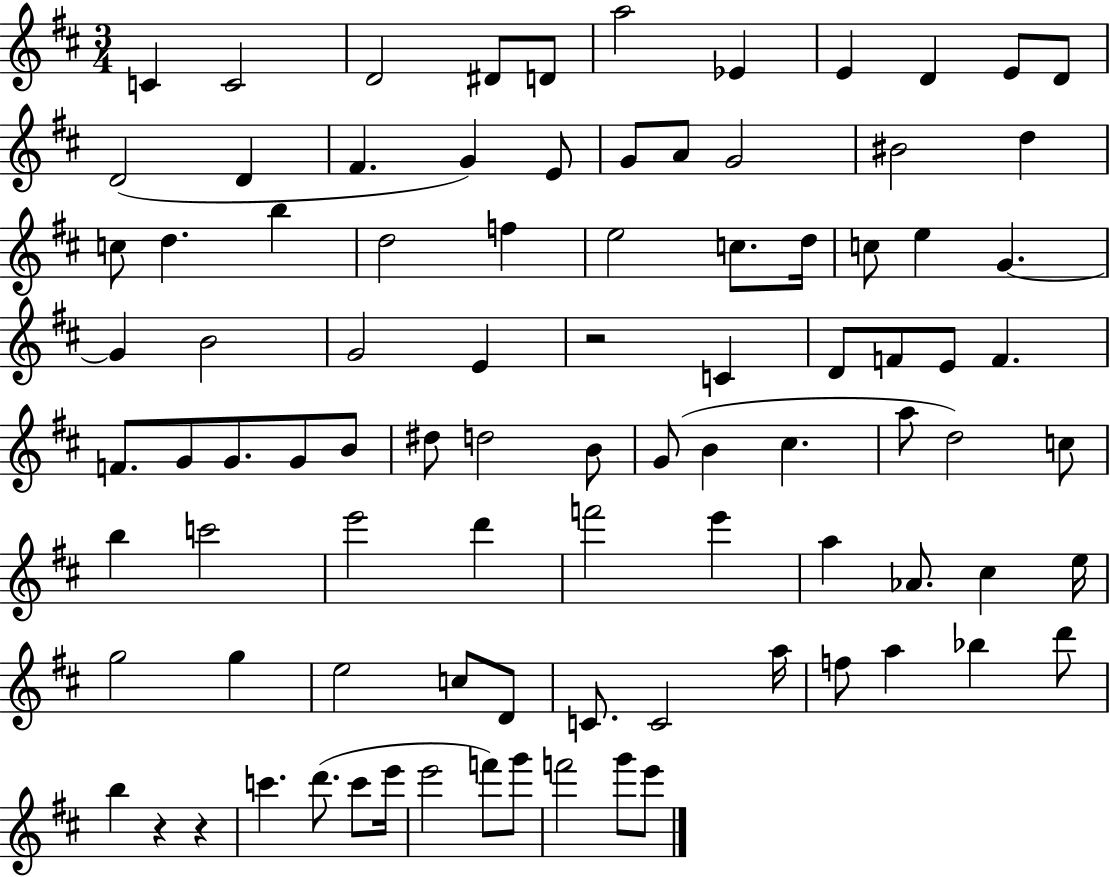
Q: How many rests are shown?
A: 3